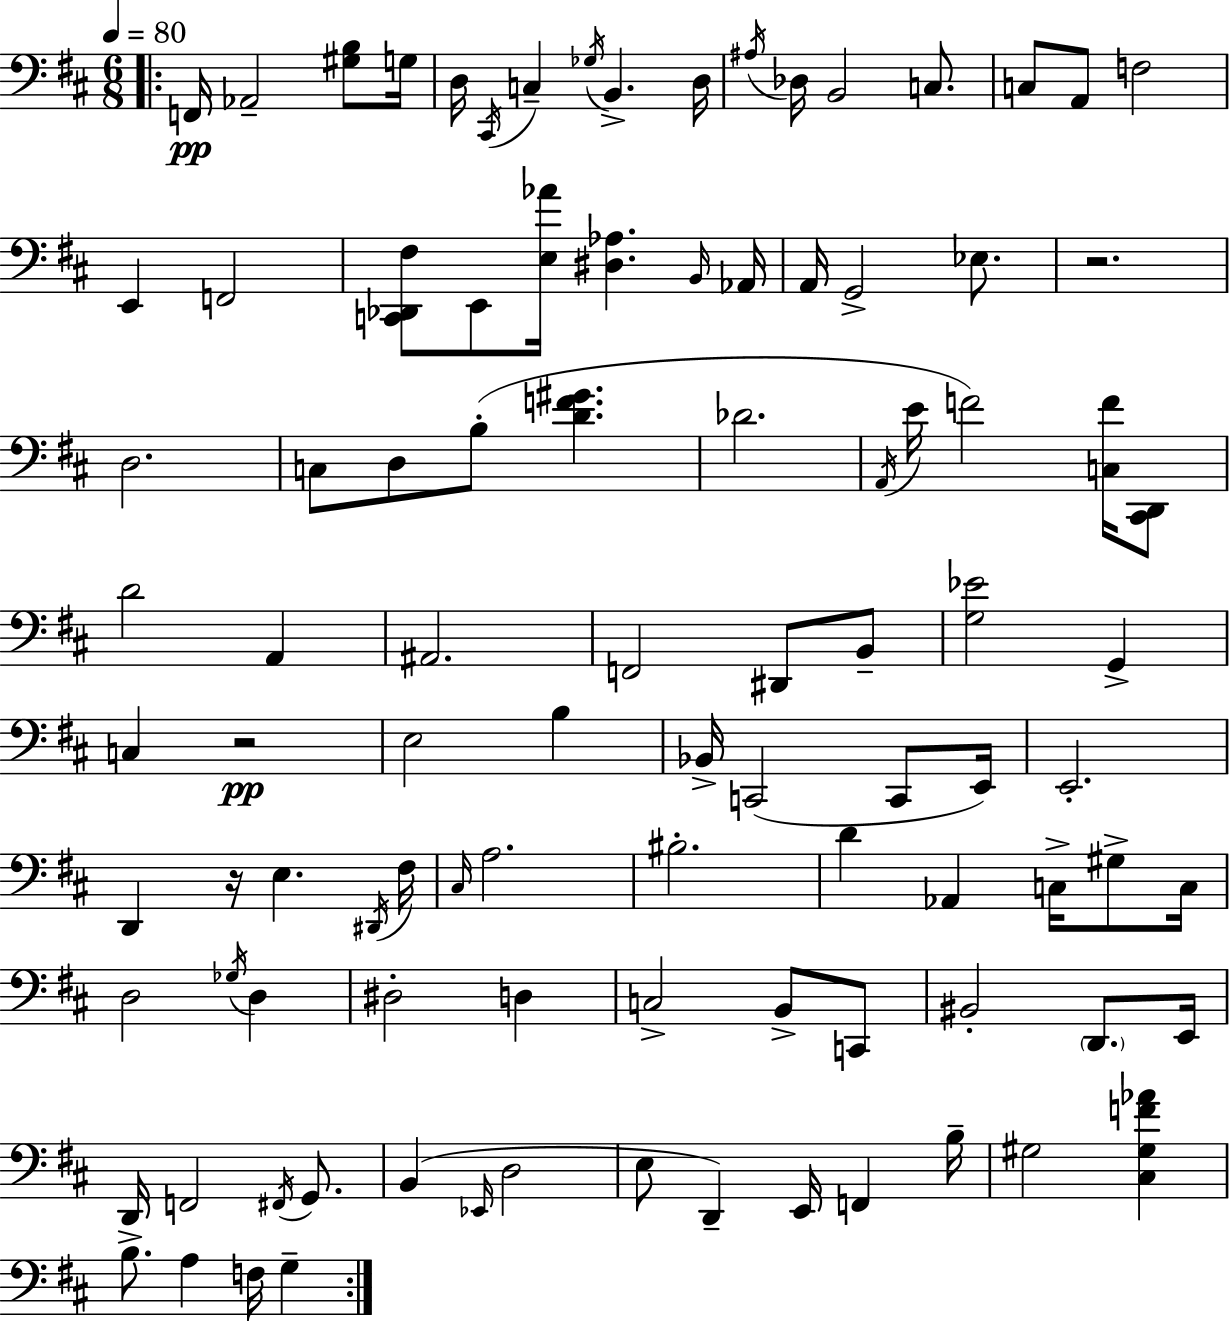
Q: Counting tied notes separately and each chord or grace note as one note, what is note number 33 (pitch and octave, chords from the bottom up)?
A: [D4,F4,G#4]